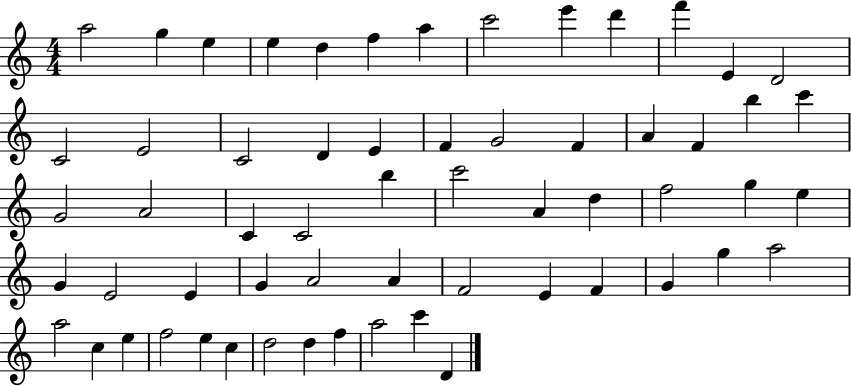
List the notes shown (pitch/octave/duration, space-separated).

A5/h G5/q E5/q E5/q D5/q F5/q A5/q C6/h E6/q D6/q F6/q E4/q D4/h C4/h E4/h C4/h D4/q E4/q F4/q G4/h F4/q A4/q F4/q B5/q C6/q G4/h A4/h C4/q C4/h B5/q C6/h A4/q D5/q F5/h G5/q E5/q G4/q E4/h E4/q G4/q A4/h A4/q F4/h E4/q F4/q G4/q G5/q A5/h A5/h C5/q E5/q F5/h E5/q C5/q D5/h D5/q F5/q A5/h C6/q D4/q